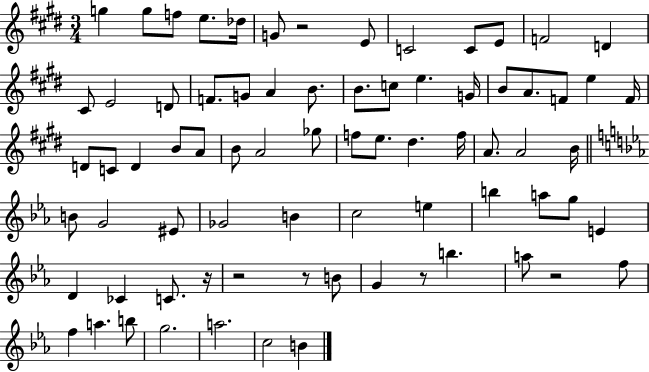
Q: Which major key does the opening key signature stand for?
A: E major